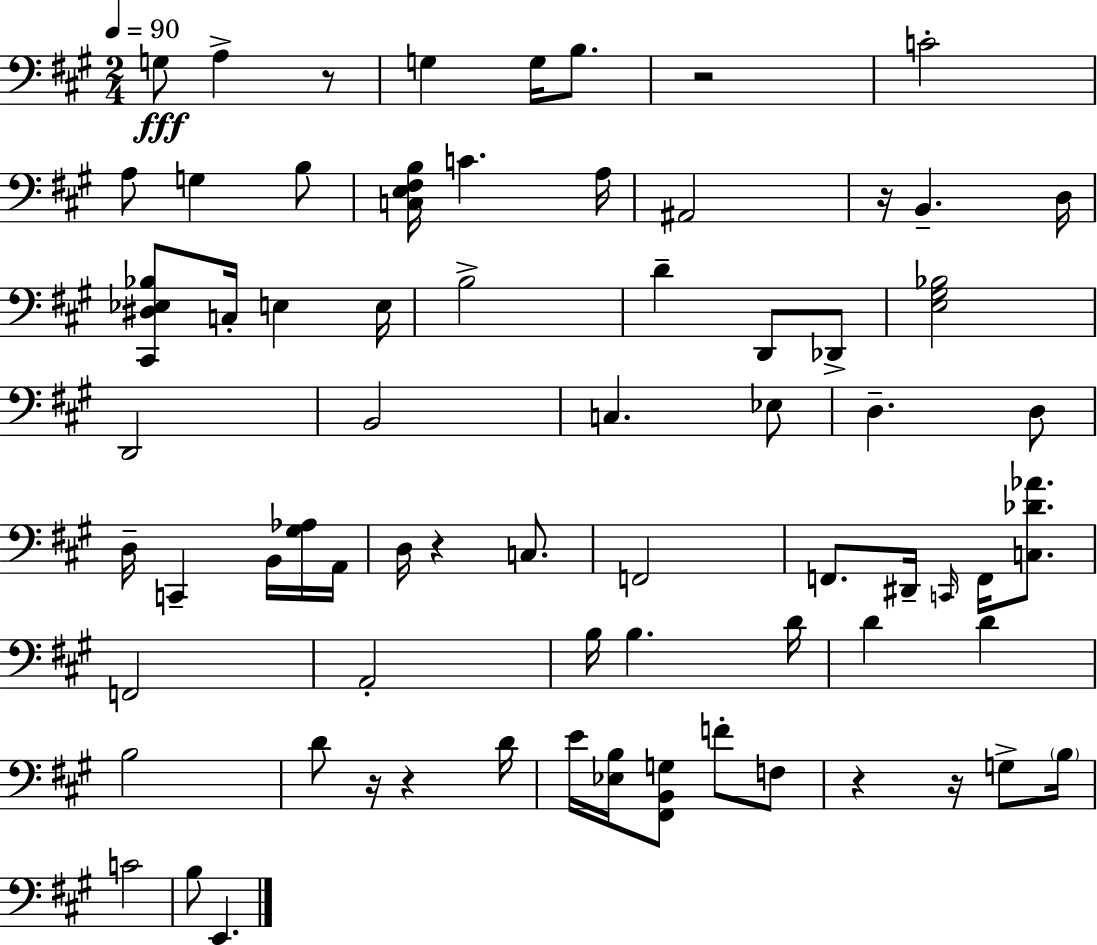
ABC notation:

X:1
T:
M:2/4
L:1/8
Q:1/4=90
K:A clef=bass
!fff!=G, !accent!A,2 z | =G,2 =G,/2 B,3/2 | z4 | .=C4 |
A, =G,2 B, | [=C,E,F,B,]/2 =C3 A,/2 | ^A,,4 | z/2 !tenuto!B,,3 D,/2 |
[C,,^D,_E,_B,] .=C,/2 =E,2 =E,/2 | !accent!B,4 | !tenuto!D2 D,, !accent!_D,, | [E,G,_B,]4 |
D,,4 | B,,4 | =C,3 _E, | !tenuto!D,3 D, |
!tenuto!D,/2 !tenuto!=C,,2 B,,/2 [G,_A,]/2 =A,,/2 | D,/2 z2 =C,3/2 | =F,,4 | =F,,3/2 !tenuto!^D,,/2 {=C,,/2} =F,,/2 [=C,_D_A]3/2 |
=F,,4 | .A,,4 | B,/2 B,3 D/2 | D2 D2 |
B,4 | D z/2 z2 D/2 | E/2 [_E,B,]/2 [F,,B,,=G,] .=F =F, | z2 z/2 !accent!=G, B,/2 |
=C4 | B, E,,3 |]